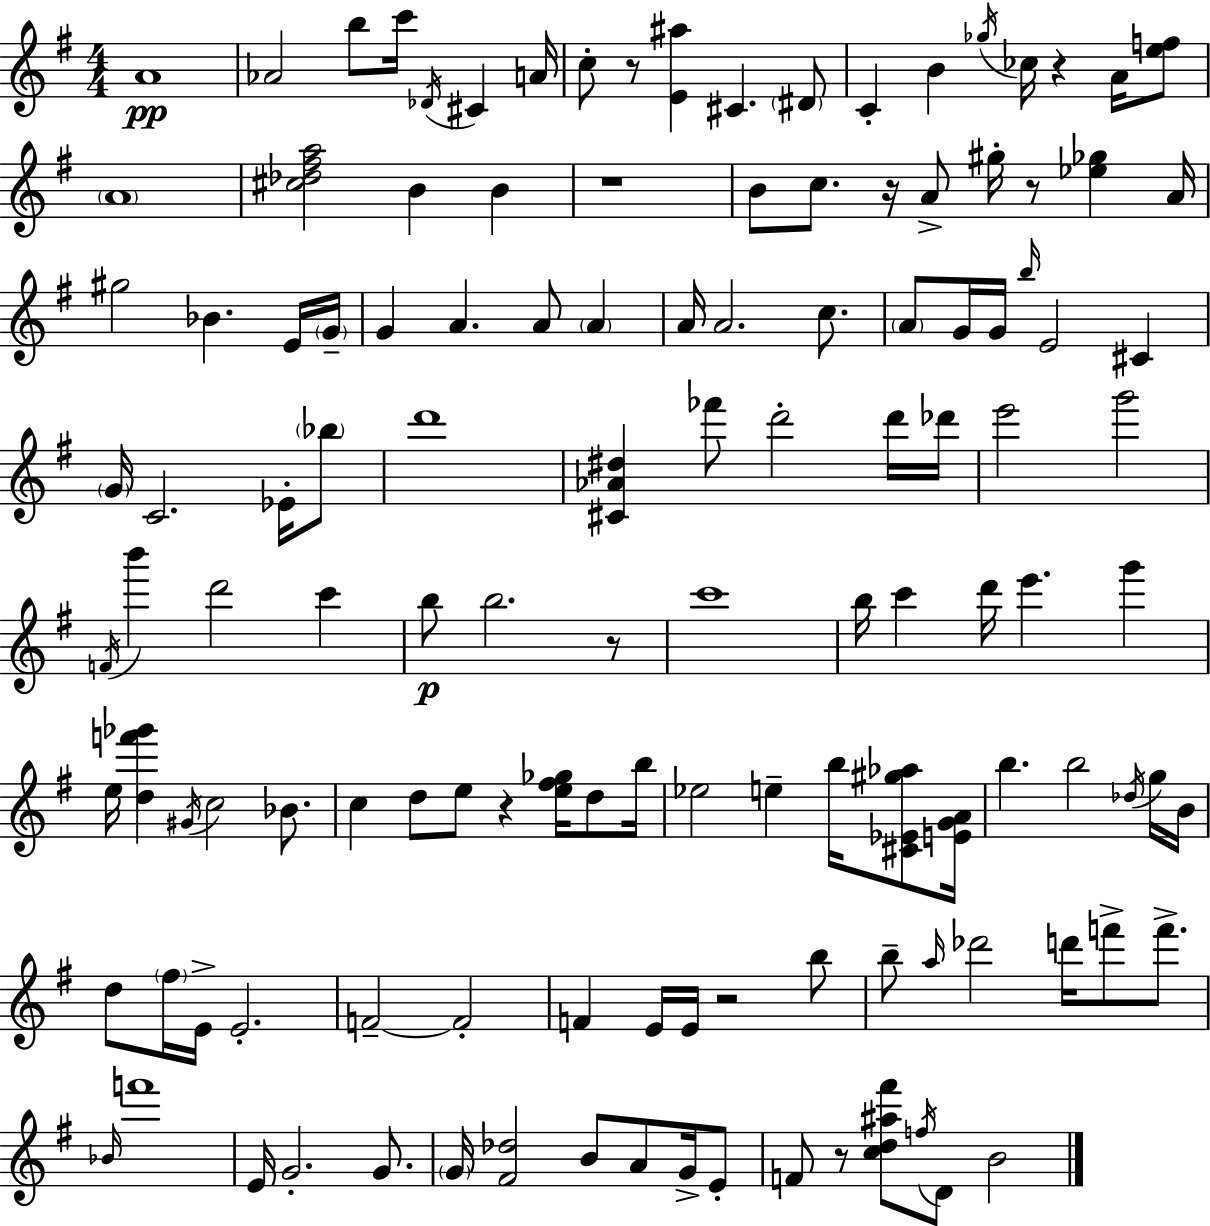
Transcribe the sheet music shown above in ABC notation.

X:1
T:
M:4/4
L:1/8
K:G
!pp!A8 | _A4 b c'/2 {/_D/2} ^C2 =A/2 | .c z [E^a]2 ^C3 ^D | .C2 B2 {/_g/2} _c/2 z2 A/2 [e=f] |
A8 | [^c_dfa]4 B2 B2 | z8 | B c3/2 z/2 !accent!A .^g/2 z [_e_g]2 A/2 |
^g4 _B3 E/2 !tenuto!=G/2 | G2 A3 A A2 | A/2 A6 c3/2 | A G/2 G/2 {b/2} E4 ^C2 |
G/2 C6 ._E/2 _b | d'8 | [^C_A^d]2 _f' .=d'4 =d'/2 _d'/2 | e'4 g'4 |
{/=F/2} b'2 d'4 c'2 | !p!b b6 z | c'8 | b/2 c'2 d'/2 e'3 g'2 |
e/2 [d=f'_g']2 {/^G/2} c4 _B3/2 | c2 d e z2 [ef_g]/2 d b/2 | _e4 !tenuto!=e2 b/2 [^C_E^g_a] [=E=G=A]/2 | b3 b4 {/_d/2} g/2 B/2 |
d f/2 !accent!E/2 .E6 | !tenuto!=F4- .=F4 | =F2 E/2 E/2 z4 b | !tenuto!b {a/2} _d'4 =d'/2 !accent!=f' !accent!=f'3/2 |
{_B/2} =f'8 | E/2 .G6 G3/2 | G/2 [F_d]4 B A !accent!G/2 .E | =F z [cd^a^f'] {/=f/2} D B4 |]